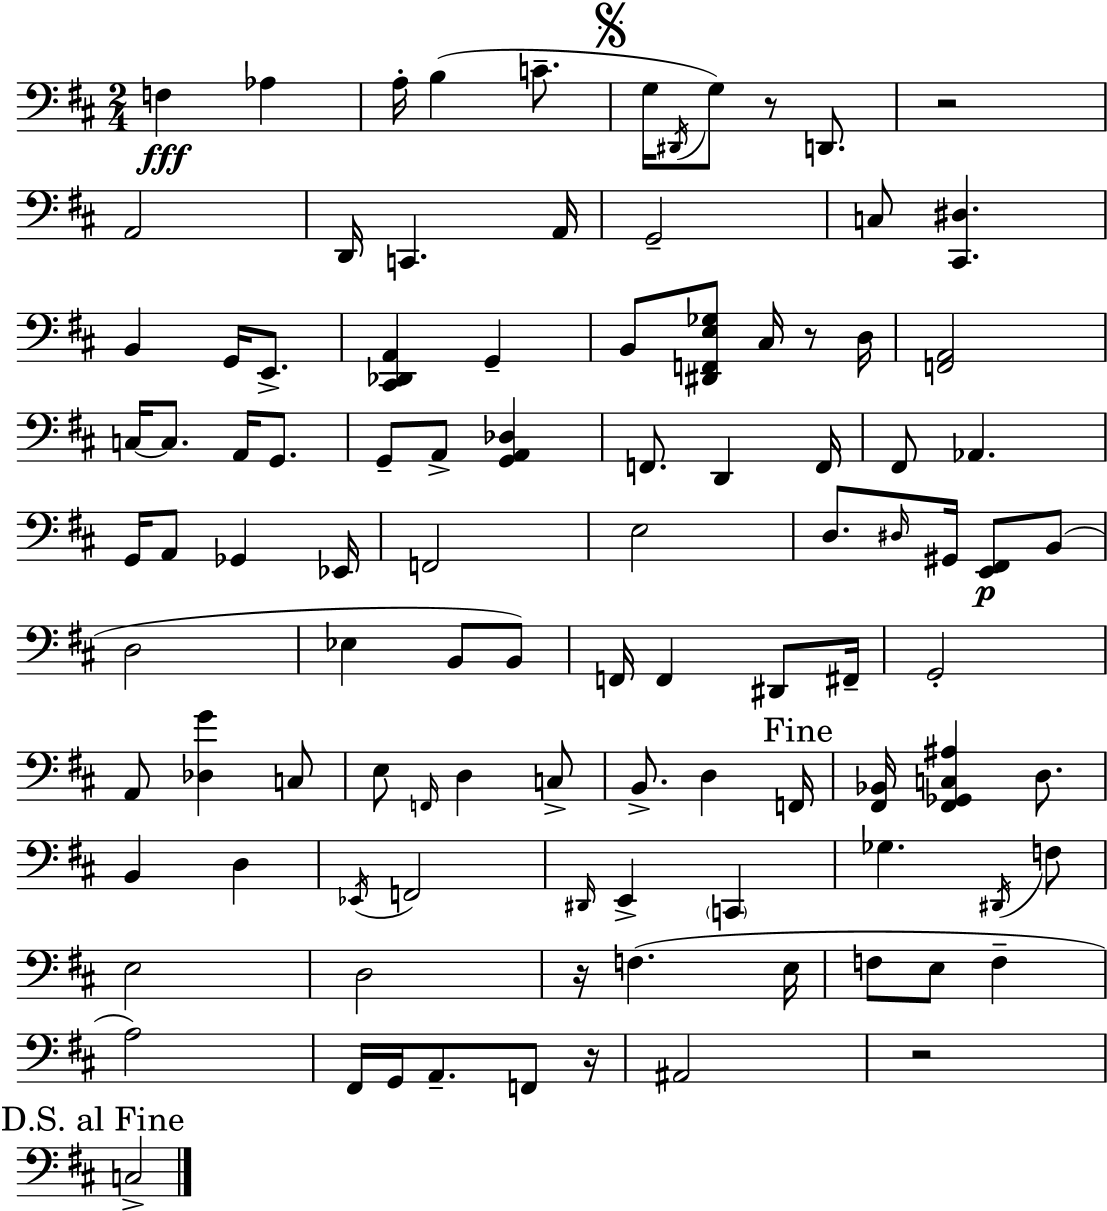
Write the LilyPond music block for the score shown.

{
  \clef bass
  \numericTimeSignature
  \time 2/4
  \key d \major
  f4\fff aes4 | a16-. b4( c'8.-- | \mark \markup { \musicglyph "scripts.segno" } g16 \acciaccatura { dis,16 } g8) r8 d,8. | r2 | \break a,2 | d,16 c,4. a,16 | g,2-- | c8 <cis, dis>4. | \break b,4 g,16 e,8.-> | <cis, des, a,>4 g,4-- | b,8 <dis, f, e ges>8 cis16 r8 d16 | <f, a,>2 | \break c16~ c8. a,16 g,8. | g,8-- a,8-> <g, a, des>4 | f,8. d,4 f,16 | fis,8 aes,4. | \break g,16 a,8 ges,4 ees,16 | f,2 | e2 | d8. \grace { dis16 } gis,16 <e, fis,>8\p b,8( | \break d2 | ees4 b,8 b,8) | f,16 f,4 dis,8 fis,16-- | g,2-. | \break a,8 <des g'>4 c8 | e8 \grace { f,16 } d4 c8-> | b,8.-> d4 f,16 | \once \override Score.RehearsalMark.break-visibility = #begin-of-line-invisible \once \override Score.RehearsalMark.self-alignment-X = #RIGHT \mark "Fine" <fis, bes,>16 <fis, ges, c ais>4 d8. | \break b,4 d4 | \acciaccatura { ees,16 } f,2 | \grace { dis,16 } e,4-> \parenthesize c,4 | ges4. \acciaccatura { dis,16 } f8 | \break e2 | d2 | r16 f4.( e16 | f8 e8 f4-- | \break a2) | fis,16 g,16 a,8.-- f,8 r16 | ais,2 | r2 | \break c2-> | \once \override Score.RehearsalMark.break-visibility = #begin-of-line-invisible \once \override Score.RehearsalMark.self-alignment-X = #RIGHT \mark "D.S. al Fine" \bar "|."
}